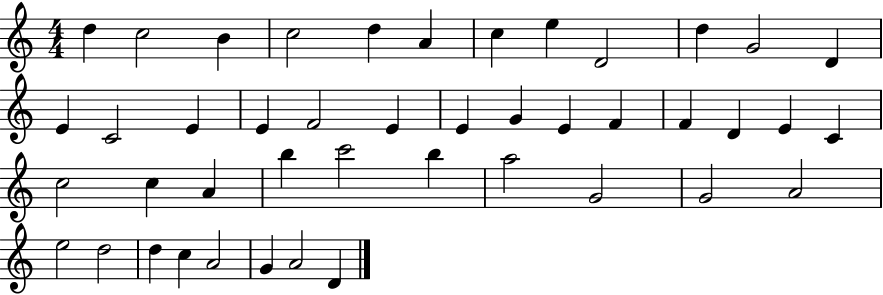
{
  \clef treble
  \numericTimeSignature
  \time 4/4
  \key c \major
  d''4 c''2 b'4 | c''2 d''4 a'4 | c''4 e''4 d'2 | d''4 g'2 d'4 | \break e'4 c'2 e'4 | e'4 f'2 e'4 | e'4 g'4 e'4 f'4 | f'4 d'4 e'4 c'4 | \break c''2 c''4 a'4 | b''4 c'''2 b''4 | a''2 g'2 | g'2 a'2 | \break e''2 d''2 | d''4 c''4 a'2 | g'4 a'2 d'4 | \bar "|."
}